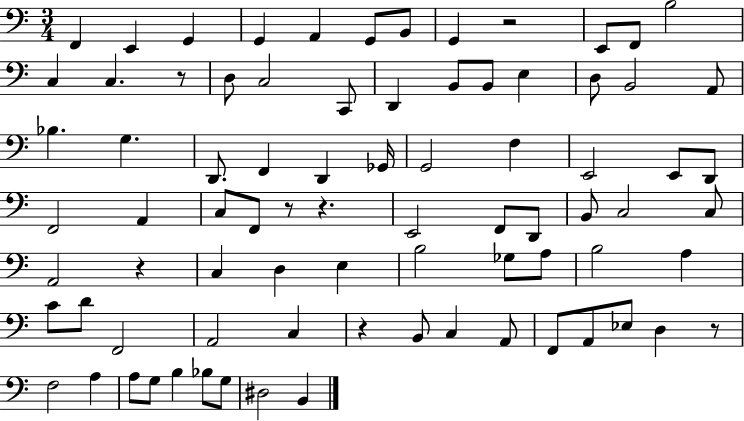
{
  \clef bass
  \numericTimeSignature
  \time 3/4
  \key c \major
  f,4 e,4 g,4 | g,4 a,4 g,8 b,8 | g,4 r2 | e,8 f,8 b2 | \break c4 c4. r8 | d8 c2 c,8 | d,4 b,8 b,8 e4 | d8 b,2 a,8 | \break bes4. g4. | d,8. f,4 d,4 ges,16 | g,2 f4 | e,2 e,8 d,8 | \break f,2 a,4 | c8 f,8 r8 r4. | e,2 f,8 d,8 | b,8 c2 c8 | \break a,2 r4 | c4 d4 e4 | b2 ges8 a8 | b2 a4 | \break c'8 d'8 f,2 | a,2 c4 | r4 b,8 c4 a,8 | f,8 a,8 ees8 d4 r8 | \break f2 a4 | a8 g8 b4 bes8 g8 | dis2 b,4 | \bar "|."
}